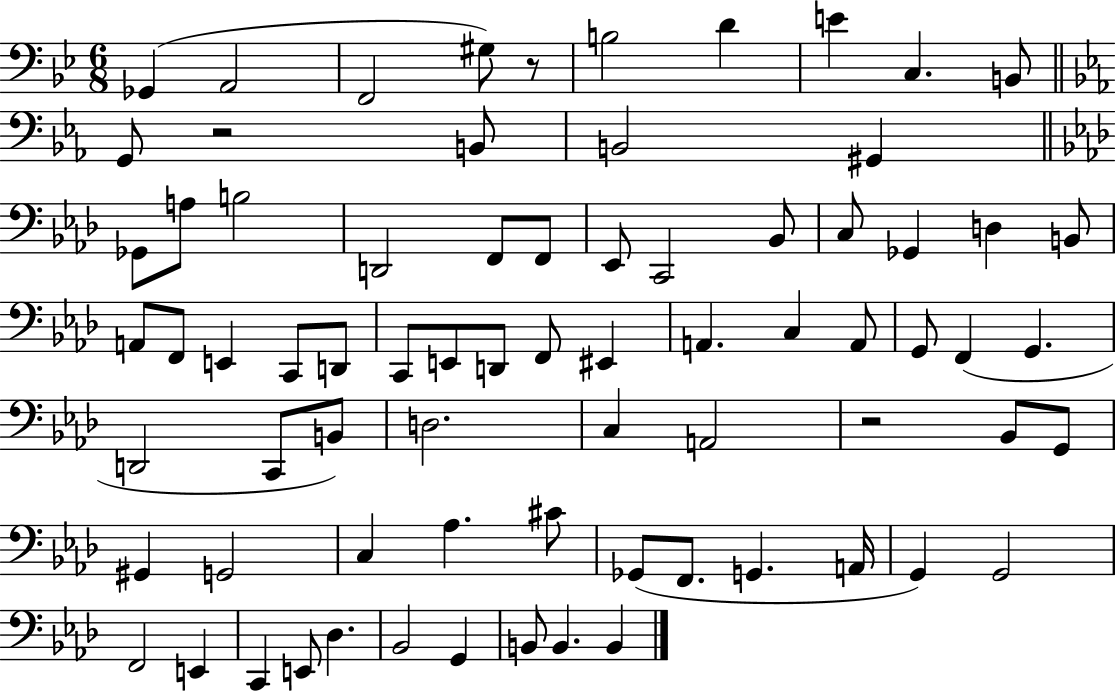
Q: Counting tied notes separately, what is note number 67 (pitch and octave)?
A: Bb2